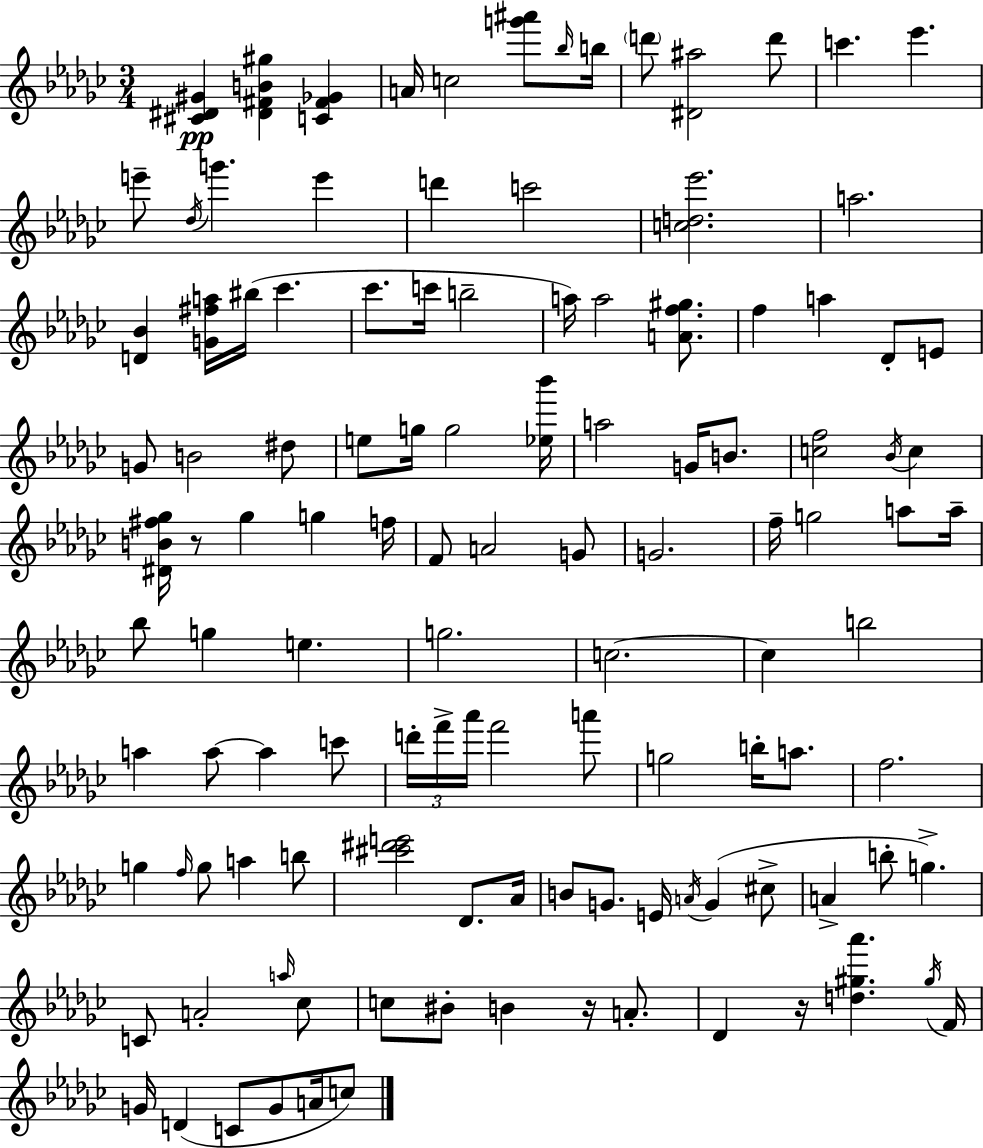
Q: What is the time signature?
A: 3/4